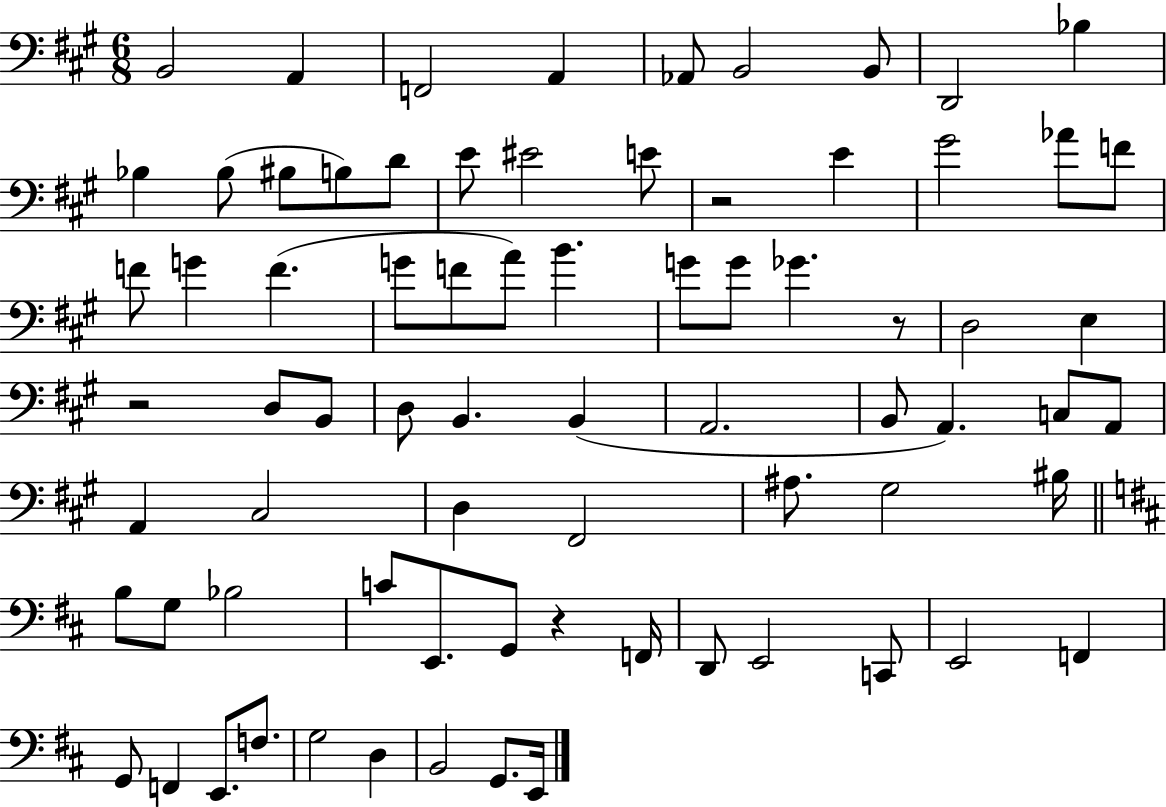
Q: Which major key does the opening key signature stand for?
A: A major